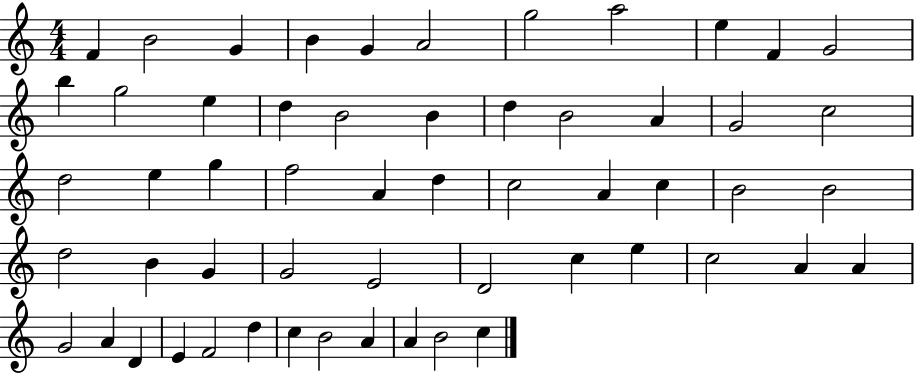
F4/q B4/h G4/q B4/q G4/q A4/h G5/h A5/h E5/q F4/q G4/h B5/q G5/h E5/q D5/q B4/h B4/q D5/q B4/h A4/q G4/h C5/h D5/h E5/q G5/q F5/h A4/q D5/q C5/h A4/q C5/q B4/h B4/h D5/h B4/q G4/q G4/h E4/h D4/h C5/q E5/q C5/h A4/q A4/q G4/h A4/q D4/q E4/q F4/h D5/q C5/q B4/h A4/q A4/q B4/h C5/q